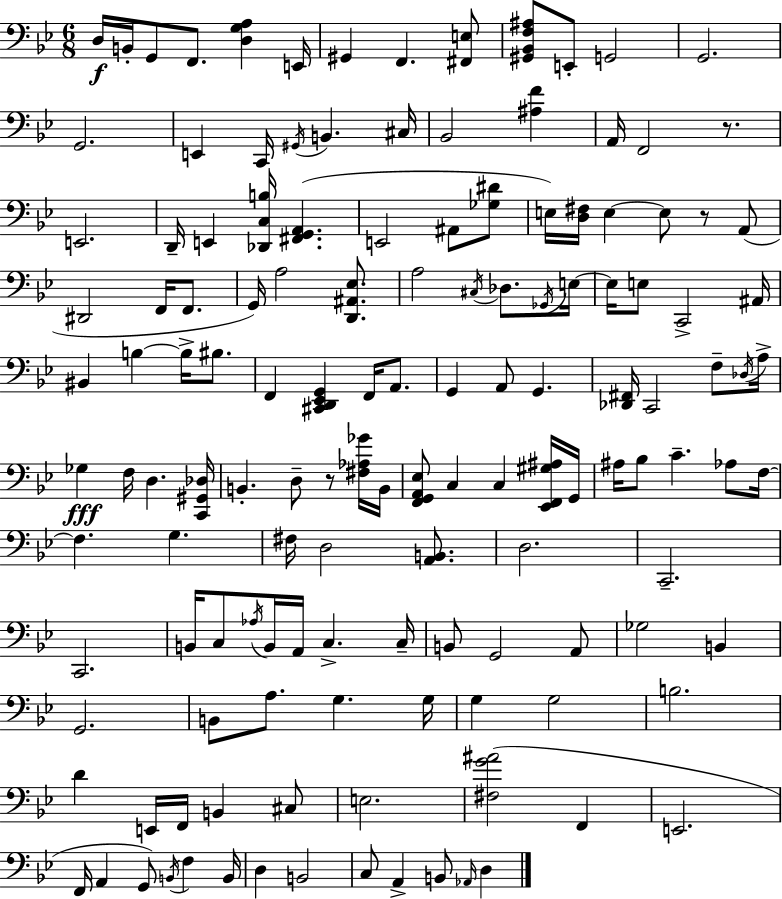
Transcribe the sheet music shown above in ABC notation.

X:1
T:
M:6/8
L:1/8
K:Bb clef=bass
!f!D,/2 .=B,,/2 G,, F,,3/2 [D,G,A,]2 =E,,/2 | ^G,,2 F,,3 [^F,,=E,] | [^G,,B,,F,^A,] .=E,, =G,,4 | G,,6 |
G,,6 | =E,,2 C,,/2 {/^G,,/2} =B,,3 ^C,/2 | B,,4 [^A,F]2 | A,,/2 F,,4 z3/2 |
=E,,6 | !tenuto!D,,/2 =E,,2 [_D,,C,=B,]/2 ([^F,,G,,A,,]3 | =E,,4 ^A,, [_G,^D] | =E,/2) [D,^F,]/2 =E,2- =E, z (A,, |
^D,,4 F,,/2 F,,3/2 | G,,/2) A,4 [D,,^A,,E,]3/2 | A,4 {/^C,/2} _D,3/2 {/_G,,/2} =E,/2- | =E,/2 =E, !accent!C,,4 ^A,,/2 |
^B,,2 =B,2- !accent!=B,/2 ^B,3/2 | F,,2 [^C,,D,,E,,G,,]2 F,,/2 A,,3/2 | G,,2 A,, G,,3 | [_D,,^F,,]/2 C,,4 !tenuto!=F, {/_D,/2} !accent!A,/2 |
!fff!_G,2 F,/2 D,3 [C,,^G,,_D,]/2 | .=B,,3 !tenuto!D, z [^F,_A,_G]/2 =B,,/2 | [F,,G,,A,,E,] C,2 C,2 [E,,F,,^G,^A,]/2 =G,,/2 | ^A,/2 B, !tenuto!C3 _A, F,/2- |
F,3 G,3 | ^F,/2 D,4 [A,,=B,,]3/2 | D,6 | !tenuto!C,,6 |
C,,6 | =B,,/2 C, {/_A,/2} =B,,/2 =A,,/2 !accent!C,3 !tenuto!C,/2 | =B,, G,,4 A,, | _G,4 =B,,2 |
G,,6 | =B,, A,3/2 G,3 G,/2 | G,2 G,4 | =B,6 |
D2 =E,,/2 F,,/2 =B,,2 ^C, | =E,6 | ([^F,G^A]4 =F,,2 | =E,,6 |
F,,/2 A,,2 G,,) {/=B,,/2} F,2 =B,,/2 | D,2 =B,,4 | C, !accent!A,,2 =B,, {_A,,/2} D,2 |]